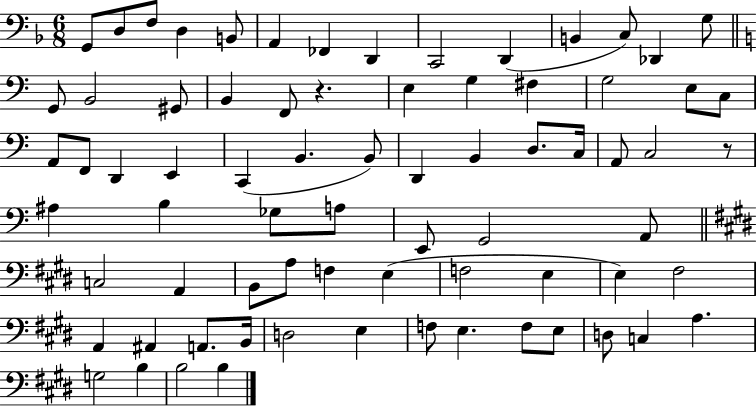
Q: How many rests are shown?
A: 2